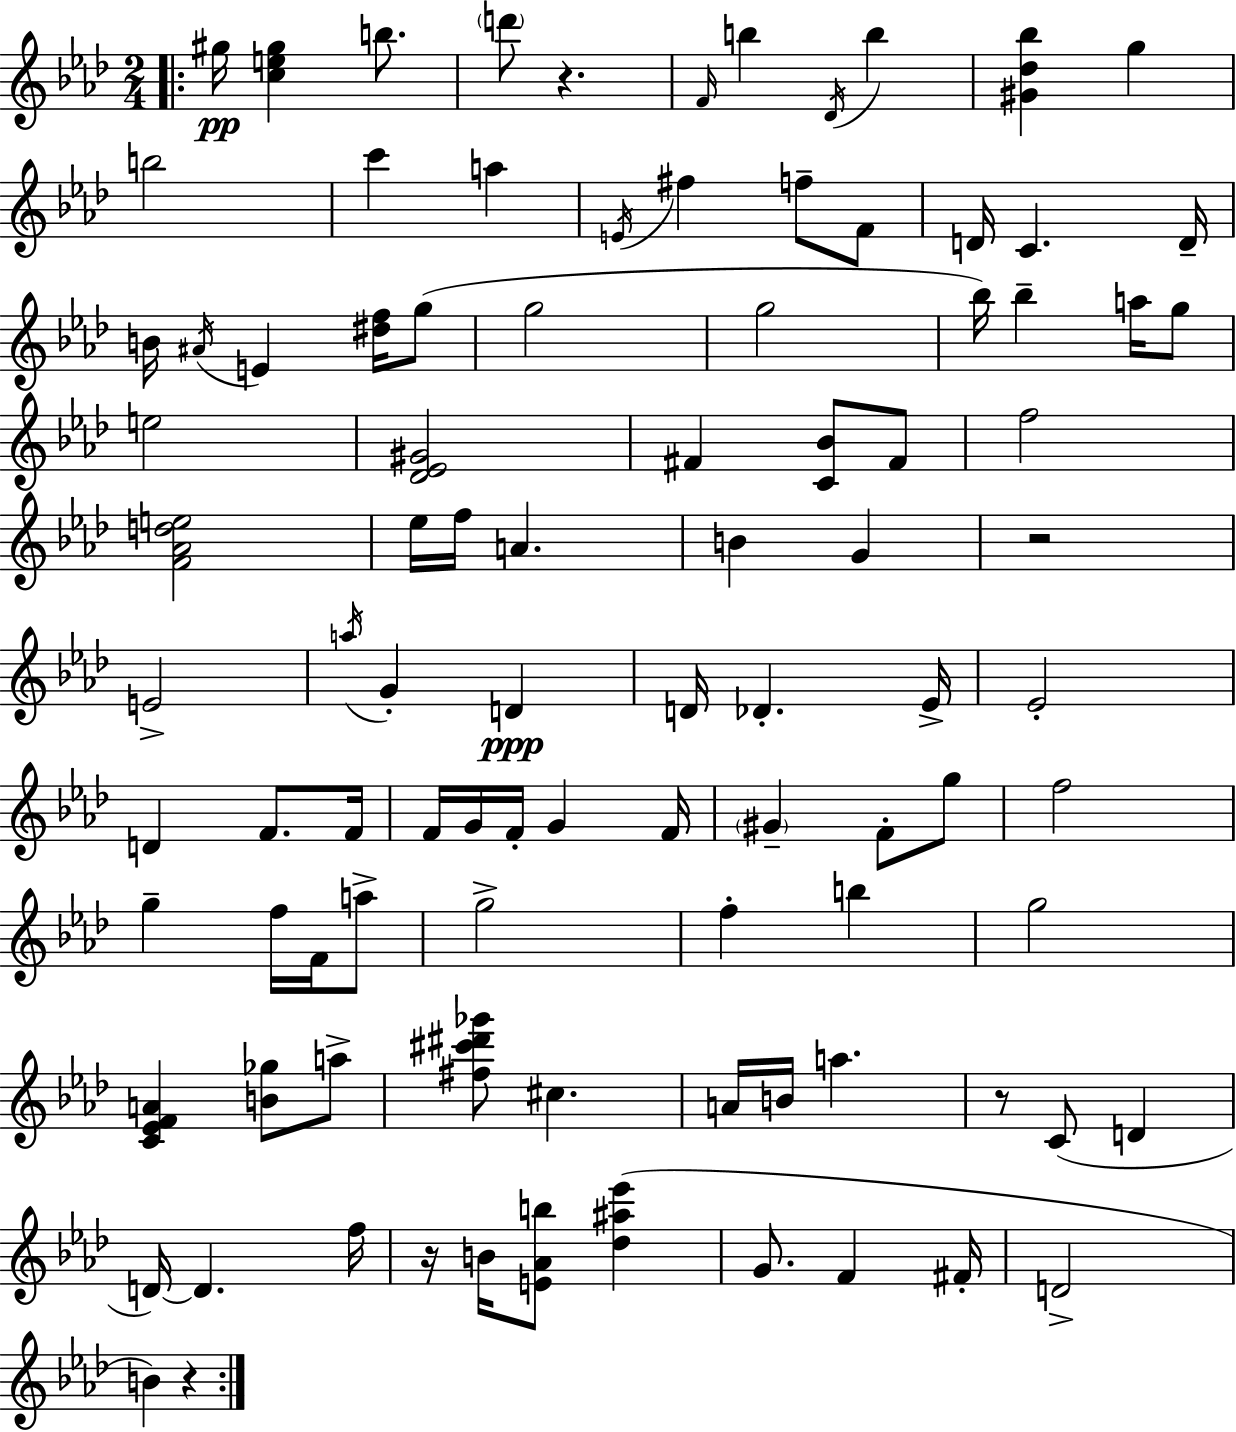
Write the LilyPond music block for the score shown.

{
  \clef treble
  \numericTimeSignature
  \time 2/4
  \key aes \major
  \repeat volta 2 { \bar ".|:" gis''16\pp <c'' e'' gis''>4 b''8. | \parenthesize d'''8 r4. | \grace { f'16 } b''4 \acciaccatura { des'16 } b''4 | <gis' des'' bes''>4 g''4 | \break b''2 | c'''4 a''4 | \acciaccatura { e'16 } fis''4 f''8-- f'8 | d'16 c'4. d'16-- | \break b'16 \acciaccatura { ais'16 } e'4 <dis'' f''>16 g''8( | g''2 | g''2 | bes''16) bes''4-- a''16 g''8 | \break e''2 | <des' ees' gis'>2 | fis'4 <c' bes'>8 fis'8 | f''2 | \break <f' aes' d'' e''>2 | ees''16 f''16 a'4. | b'4 g'4 | r2 | \break e'2-> | \acciaccatura { a''16 } g'4-. d'4\ppp | d'16 des'4.-. ees'16-> | ees'2-. | \break d'4 f'8. f'16 | f'16 g'16 f'16-. g'4 f'16 | \parenthesize gis'4-- f'8-. g''8 | f''2 | \break g''4-- f''16 f'16 a''8-> | g''2-> | f''4-. b''4 | g''2 | \break <c' ees' f' a'>4 <b' ges''>8 a''8-> | <fis'' cis''' dis''' ges'''>8 cis''4. | a'16 b'16 a''4. | r8 c'8( d'4 | \break d'16~) d'4. f''16 | r16 b'16 <e' aes' b''>8 <des'' ais'' ees'''>4( | g'8. f'4 fis'16-. | d'2-> | \break b'4) r4 | }
}